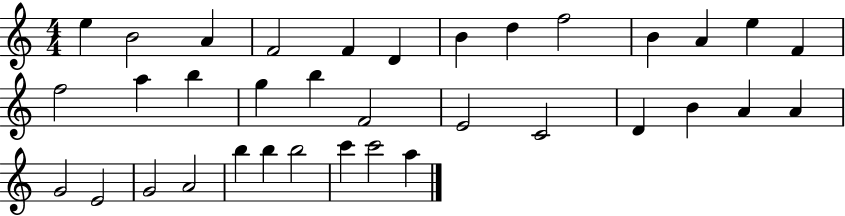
X:1
T:
M:4/4
L:1/8
K:C
e2 B4 A2 | F4 F2 D2 | B2 d2 f4 | B2 A2 e2 F2 |
f4 a2 b2 | g2 b2 F4 | E4 C4 | D2 B2 A2 A2 |
G4 E4 | G4 A4 | b2 b2 b4 | c'2 c'4 a2 |]